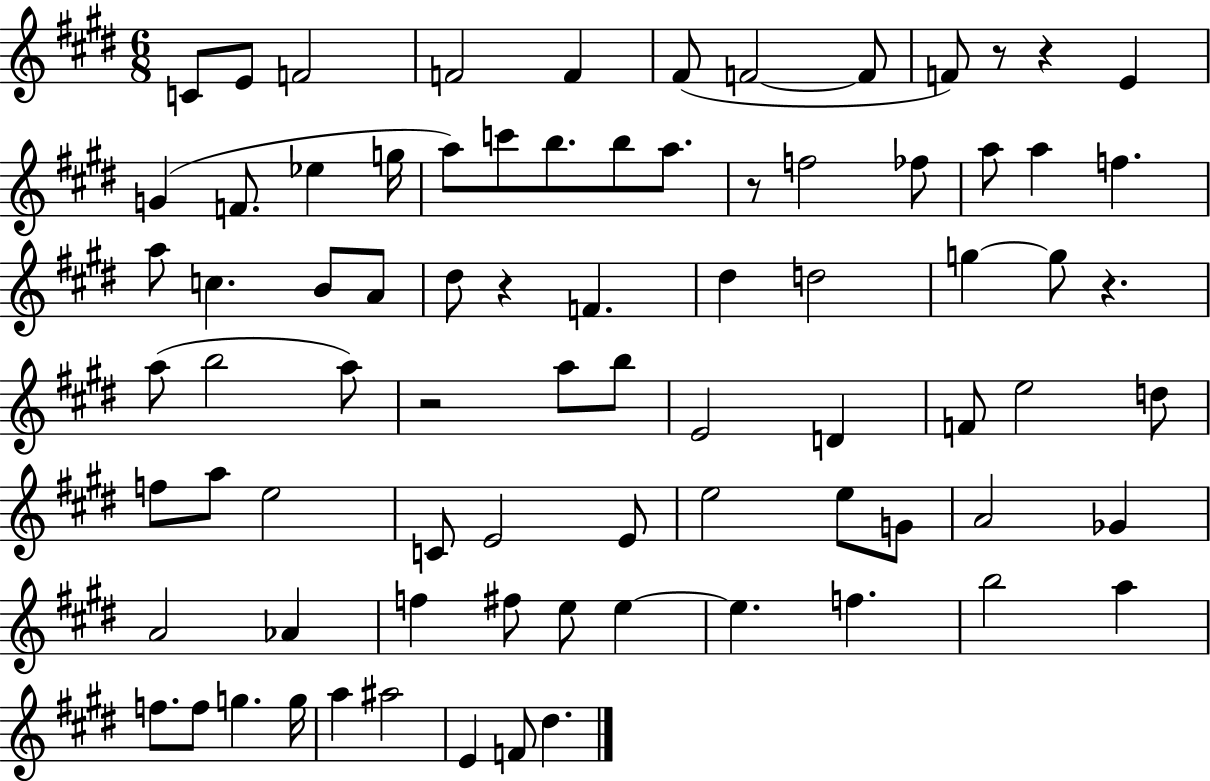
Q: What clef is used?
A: treble